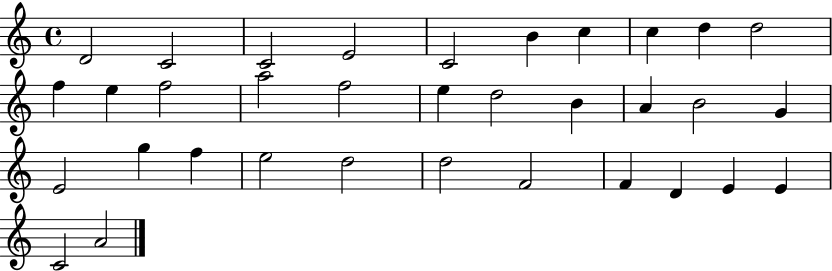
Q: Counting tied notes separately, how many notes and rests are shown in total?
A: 34